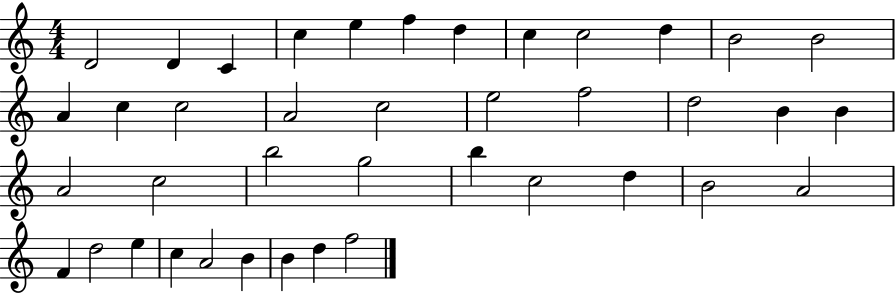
{
  \clef treble
  \numericTimeSignature
  \time 4/4
  \key c \major
  d'2 d'4 c'4 | c''4 e''4 f''4 d''4 | c''4 c''2 d''4 | b'2 b'2 | \break a'4 c''4 c''2 | a'2 c''2 | e''2 f''2 | d''2 b'4 b'4 | \break a'2 c''2 | b''2 g''2 | b''4 c''2 d''4 | b'2 a'2 | \break f'4 d''2 e''4 | c''4 a'2 b'4 | b'4 d''4 f''2 | \bar "|."
}